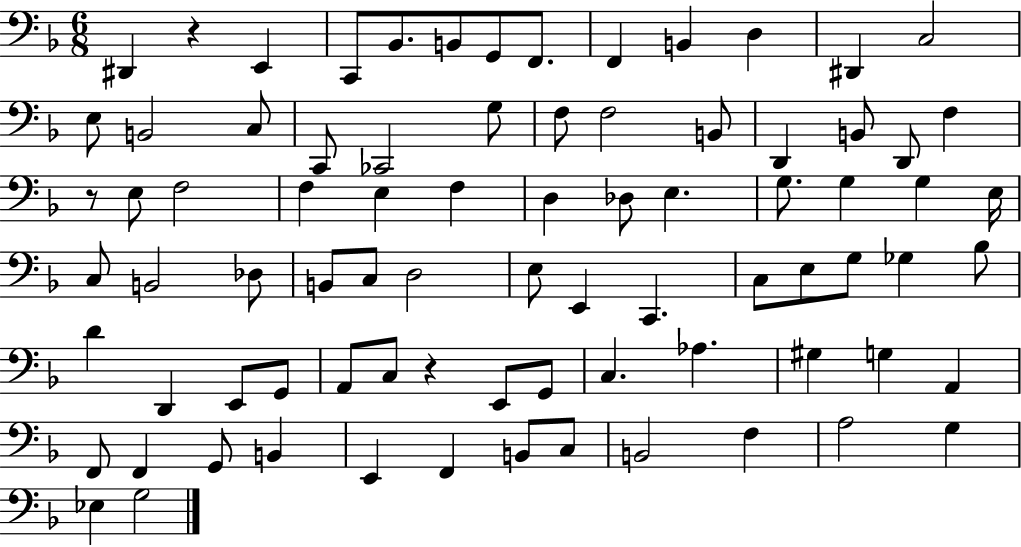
X:1
T:
M:6/8
L:1/8
K:F clef=bass
^D,,2 z2 E,,2 | C,, B,,3/2 =B,, G,, F,,3/2 | F,,2 =B,,2 D,2 | ^D,,2 C,4 |
E, =B,,4 C, | C,, _C,,4 G, | F, F,4 =B,, | D,,2 =B,, D,, F,2 |
z E, F,4 | F,2 E,2 F,2 | D,2 _D, E,3 | G,3/2 G,2 G,2 E,/2 |
C, =B,,4 _D, | =B,, C, D,4 | E, E,,2 C,,3 | C, E, G, _G,2 B, |
D2 D,,2 E,, G,, | A,, C, z2 E,, G,, | C,3 _A,3 | ^G,2 =G,2 A,,2 |
F,, F,,2 G,, =B,,2 | E,,2 F,,2 =B,, C, | =B,,4 F,2 | A,4 G,2 |
_E,2 G,4 |]